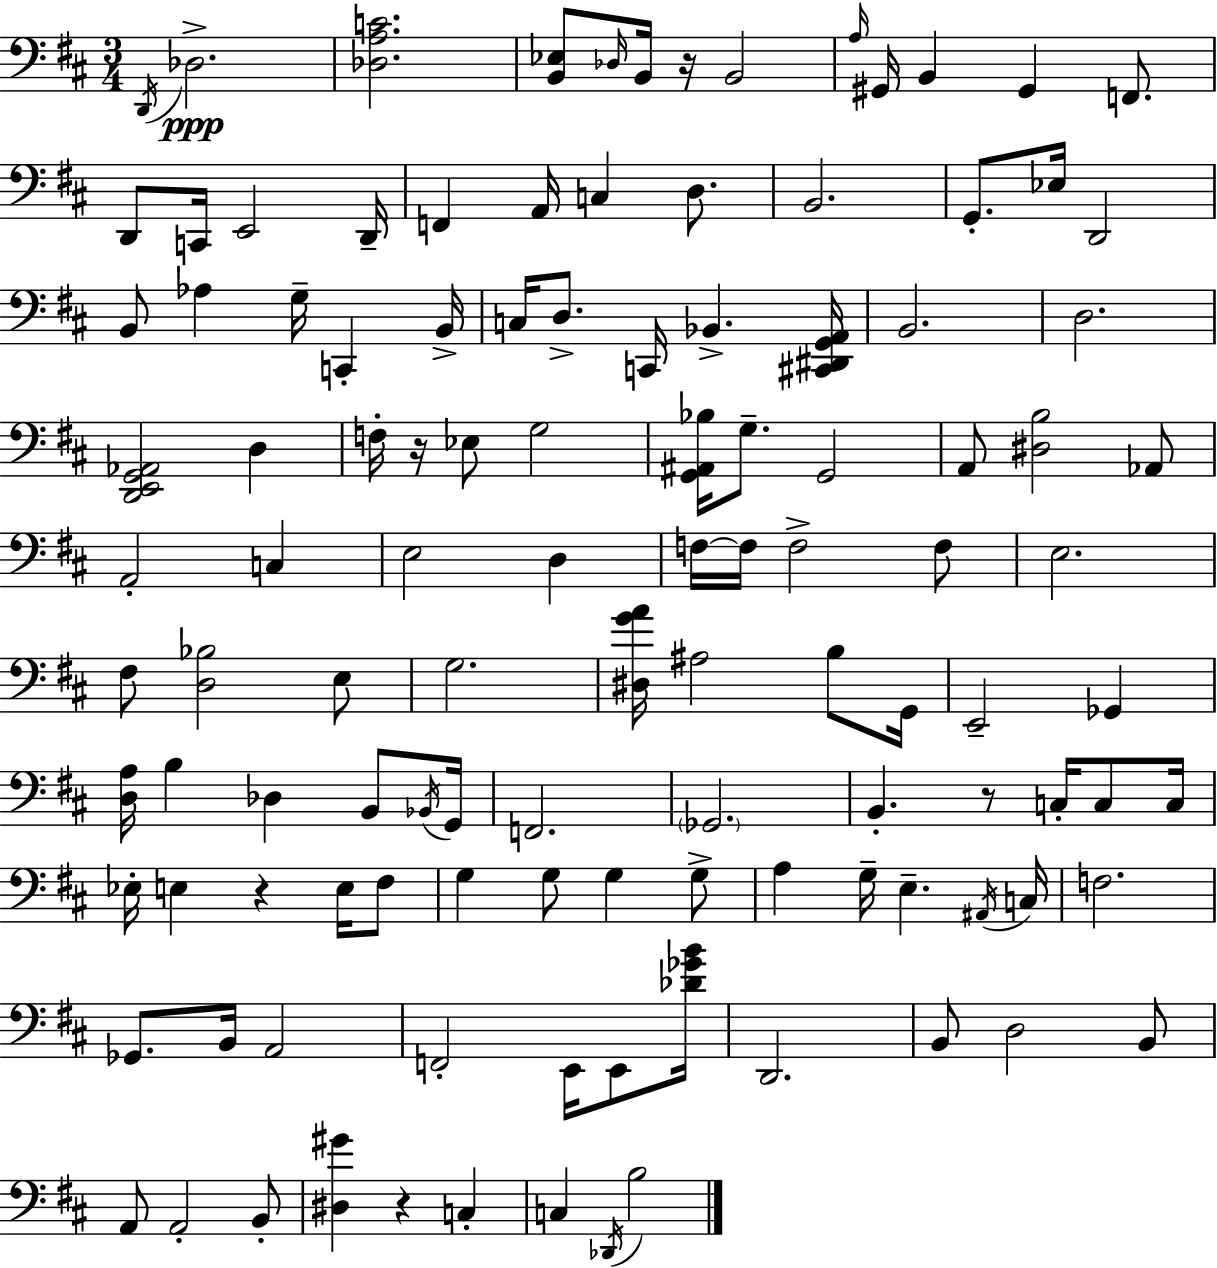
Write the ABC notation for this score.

X:1
T:
M:3/4
L:1/8
K:D clef=bass
{/D,,/2} !ppp!!accent!_D,6 | [_D,A,=C]6 | [B,,_E,] {_D,/2} B,,/2 z/2 B,,4 | {A,/2} ^G,,/2 B,,2 ^G,,2 =F,,3/2 |
D,, =C,,/2 E,,4 !tenuto!D,,/2 | =F,,2 A,,/2 =C,2 D,3/2 | B,,6 | .G,,3/2 _E,/2 D,,4 |
B,, _A,2 !tenuto!G,/2 .=C,,2 !accent!B,,/2 | =C,/2 !accent!D,3/2 =C,,/2 !accent!_B,,3 [^C,,^D,,G,,A,,]/2 | B,,6 | D,6 |
[D,,E,,G,,_A,,]4 D,2 | .=F,/2 z/2 _E, G,4 | [G,,^A,,_B,]/2 !tenuto!G,3/2 G,,4 | A,, [^D,B,]4 _A,, |
.A,,4 =C,2 | E,4 D,2 | =F,/2- =F,/2 !accent!=F,4 =F, | E,6 |
F, [D,_B,]4 E, | G,6 | [^D,GA]/2 ^A,4 B, G,,/2 | !tenuto!E,,4 _G,,2 |
[D,A,]/2 B,2 _D,2 B,, {/_B,,/2} G,,/2 | =F,,6 | _G,,6 | .B,,3 z .=C,/2 =C, =C,/2 |
._E,/2 =E,2 z2 =E,/2 F, | G,2 G, G,2 !accent!G, | A,2 !tenuto!G,/2 !tenuto!E,3 {/^A,,/2} =C,/2 | =F,6 |
_G,,3/2 B,,/2 A,,4 | .=F,,4 E,,/2 E,, [_D_GB]/2 | D,,6 | B,, D,4 B,, |
A,, .A,,4 .B,, | [^D,^G]2 z2 .=C,2 | =C,2 {/_D,,/2} B,4 |]